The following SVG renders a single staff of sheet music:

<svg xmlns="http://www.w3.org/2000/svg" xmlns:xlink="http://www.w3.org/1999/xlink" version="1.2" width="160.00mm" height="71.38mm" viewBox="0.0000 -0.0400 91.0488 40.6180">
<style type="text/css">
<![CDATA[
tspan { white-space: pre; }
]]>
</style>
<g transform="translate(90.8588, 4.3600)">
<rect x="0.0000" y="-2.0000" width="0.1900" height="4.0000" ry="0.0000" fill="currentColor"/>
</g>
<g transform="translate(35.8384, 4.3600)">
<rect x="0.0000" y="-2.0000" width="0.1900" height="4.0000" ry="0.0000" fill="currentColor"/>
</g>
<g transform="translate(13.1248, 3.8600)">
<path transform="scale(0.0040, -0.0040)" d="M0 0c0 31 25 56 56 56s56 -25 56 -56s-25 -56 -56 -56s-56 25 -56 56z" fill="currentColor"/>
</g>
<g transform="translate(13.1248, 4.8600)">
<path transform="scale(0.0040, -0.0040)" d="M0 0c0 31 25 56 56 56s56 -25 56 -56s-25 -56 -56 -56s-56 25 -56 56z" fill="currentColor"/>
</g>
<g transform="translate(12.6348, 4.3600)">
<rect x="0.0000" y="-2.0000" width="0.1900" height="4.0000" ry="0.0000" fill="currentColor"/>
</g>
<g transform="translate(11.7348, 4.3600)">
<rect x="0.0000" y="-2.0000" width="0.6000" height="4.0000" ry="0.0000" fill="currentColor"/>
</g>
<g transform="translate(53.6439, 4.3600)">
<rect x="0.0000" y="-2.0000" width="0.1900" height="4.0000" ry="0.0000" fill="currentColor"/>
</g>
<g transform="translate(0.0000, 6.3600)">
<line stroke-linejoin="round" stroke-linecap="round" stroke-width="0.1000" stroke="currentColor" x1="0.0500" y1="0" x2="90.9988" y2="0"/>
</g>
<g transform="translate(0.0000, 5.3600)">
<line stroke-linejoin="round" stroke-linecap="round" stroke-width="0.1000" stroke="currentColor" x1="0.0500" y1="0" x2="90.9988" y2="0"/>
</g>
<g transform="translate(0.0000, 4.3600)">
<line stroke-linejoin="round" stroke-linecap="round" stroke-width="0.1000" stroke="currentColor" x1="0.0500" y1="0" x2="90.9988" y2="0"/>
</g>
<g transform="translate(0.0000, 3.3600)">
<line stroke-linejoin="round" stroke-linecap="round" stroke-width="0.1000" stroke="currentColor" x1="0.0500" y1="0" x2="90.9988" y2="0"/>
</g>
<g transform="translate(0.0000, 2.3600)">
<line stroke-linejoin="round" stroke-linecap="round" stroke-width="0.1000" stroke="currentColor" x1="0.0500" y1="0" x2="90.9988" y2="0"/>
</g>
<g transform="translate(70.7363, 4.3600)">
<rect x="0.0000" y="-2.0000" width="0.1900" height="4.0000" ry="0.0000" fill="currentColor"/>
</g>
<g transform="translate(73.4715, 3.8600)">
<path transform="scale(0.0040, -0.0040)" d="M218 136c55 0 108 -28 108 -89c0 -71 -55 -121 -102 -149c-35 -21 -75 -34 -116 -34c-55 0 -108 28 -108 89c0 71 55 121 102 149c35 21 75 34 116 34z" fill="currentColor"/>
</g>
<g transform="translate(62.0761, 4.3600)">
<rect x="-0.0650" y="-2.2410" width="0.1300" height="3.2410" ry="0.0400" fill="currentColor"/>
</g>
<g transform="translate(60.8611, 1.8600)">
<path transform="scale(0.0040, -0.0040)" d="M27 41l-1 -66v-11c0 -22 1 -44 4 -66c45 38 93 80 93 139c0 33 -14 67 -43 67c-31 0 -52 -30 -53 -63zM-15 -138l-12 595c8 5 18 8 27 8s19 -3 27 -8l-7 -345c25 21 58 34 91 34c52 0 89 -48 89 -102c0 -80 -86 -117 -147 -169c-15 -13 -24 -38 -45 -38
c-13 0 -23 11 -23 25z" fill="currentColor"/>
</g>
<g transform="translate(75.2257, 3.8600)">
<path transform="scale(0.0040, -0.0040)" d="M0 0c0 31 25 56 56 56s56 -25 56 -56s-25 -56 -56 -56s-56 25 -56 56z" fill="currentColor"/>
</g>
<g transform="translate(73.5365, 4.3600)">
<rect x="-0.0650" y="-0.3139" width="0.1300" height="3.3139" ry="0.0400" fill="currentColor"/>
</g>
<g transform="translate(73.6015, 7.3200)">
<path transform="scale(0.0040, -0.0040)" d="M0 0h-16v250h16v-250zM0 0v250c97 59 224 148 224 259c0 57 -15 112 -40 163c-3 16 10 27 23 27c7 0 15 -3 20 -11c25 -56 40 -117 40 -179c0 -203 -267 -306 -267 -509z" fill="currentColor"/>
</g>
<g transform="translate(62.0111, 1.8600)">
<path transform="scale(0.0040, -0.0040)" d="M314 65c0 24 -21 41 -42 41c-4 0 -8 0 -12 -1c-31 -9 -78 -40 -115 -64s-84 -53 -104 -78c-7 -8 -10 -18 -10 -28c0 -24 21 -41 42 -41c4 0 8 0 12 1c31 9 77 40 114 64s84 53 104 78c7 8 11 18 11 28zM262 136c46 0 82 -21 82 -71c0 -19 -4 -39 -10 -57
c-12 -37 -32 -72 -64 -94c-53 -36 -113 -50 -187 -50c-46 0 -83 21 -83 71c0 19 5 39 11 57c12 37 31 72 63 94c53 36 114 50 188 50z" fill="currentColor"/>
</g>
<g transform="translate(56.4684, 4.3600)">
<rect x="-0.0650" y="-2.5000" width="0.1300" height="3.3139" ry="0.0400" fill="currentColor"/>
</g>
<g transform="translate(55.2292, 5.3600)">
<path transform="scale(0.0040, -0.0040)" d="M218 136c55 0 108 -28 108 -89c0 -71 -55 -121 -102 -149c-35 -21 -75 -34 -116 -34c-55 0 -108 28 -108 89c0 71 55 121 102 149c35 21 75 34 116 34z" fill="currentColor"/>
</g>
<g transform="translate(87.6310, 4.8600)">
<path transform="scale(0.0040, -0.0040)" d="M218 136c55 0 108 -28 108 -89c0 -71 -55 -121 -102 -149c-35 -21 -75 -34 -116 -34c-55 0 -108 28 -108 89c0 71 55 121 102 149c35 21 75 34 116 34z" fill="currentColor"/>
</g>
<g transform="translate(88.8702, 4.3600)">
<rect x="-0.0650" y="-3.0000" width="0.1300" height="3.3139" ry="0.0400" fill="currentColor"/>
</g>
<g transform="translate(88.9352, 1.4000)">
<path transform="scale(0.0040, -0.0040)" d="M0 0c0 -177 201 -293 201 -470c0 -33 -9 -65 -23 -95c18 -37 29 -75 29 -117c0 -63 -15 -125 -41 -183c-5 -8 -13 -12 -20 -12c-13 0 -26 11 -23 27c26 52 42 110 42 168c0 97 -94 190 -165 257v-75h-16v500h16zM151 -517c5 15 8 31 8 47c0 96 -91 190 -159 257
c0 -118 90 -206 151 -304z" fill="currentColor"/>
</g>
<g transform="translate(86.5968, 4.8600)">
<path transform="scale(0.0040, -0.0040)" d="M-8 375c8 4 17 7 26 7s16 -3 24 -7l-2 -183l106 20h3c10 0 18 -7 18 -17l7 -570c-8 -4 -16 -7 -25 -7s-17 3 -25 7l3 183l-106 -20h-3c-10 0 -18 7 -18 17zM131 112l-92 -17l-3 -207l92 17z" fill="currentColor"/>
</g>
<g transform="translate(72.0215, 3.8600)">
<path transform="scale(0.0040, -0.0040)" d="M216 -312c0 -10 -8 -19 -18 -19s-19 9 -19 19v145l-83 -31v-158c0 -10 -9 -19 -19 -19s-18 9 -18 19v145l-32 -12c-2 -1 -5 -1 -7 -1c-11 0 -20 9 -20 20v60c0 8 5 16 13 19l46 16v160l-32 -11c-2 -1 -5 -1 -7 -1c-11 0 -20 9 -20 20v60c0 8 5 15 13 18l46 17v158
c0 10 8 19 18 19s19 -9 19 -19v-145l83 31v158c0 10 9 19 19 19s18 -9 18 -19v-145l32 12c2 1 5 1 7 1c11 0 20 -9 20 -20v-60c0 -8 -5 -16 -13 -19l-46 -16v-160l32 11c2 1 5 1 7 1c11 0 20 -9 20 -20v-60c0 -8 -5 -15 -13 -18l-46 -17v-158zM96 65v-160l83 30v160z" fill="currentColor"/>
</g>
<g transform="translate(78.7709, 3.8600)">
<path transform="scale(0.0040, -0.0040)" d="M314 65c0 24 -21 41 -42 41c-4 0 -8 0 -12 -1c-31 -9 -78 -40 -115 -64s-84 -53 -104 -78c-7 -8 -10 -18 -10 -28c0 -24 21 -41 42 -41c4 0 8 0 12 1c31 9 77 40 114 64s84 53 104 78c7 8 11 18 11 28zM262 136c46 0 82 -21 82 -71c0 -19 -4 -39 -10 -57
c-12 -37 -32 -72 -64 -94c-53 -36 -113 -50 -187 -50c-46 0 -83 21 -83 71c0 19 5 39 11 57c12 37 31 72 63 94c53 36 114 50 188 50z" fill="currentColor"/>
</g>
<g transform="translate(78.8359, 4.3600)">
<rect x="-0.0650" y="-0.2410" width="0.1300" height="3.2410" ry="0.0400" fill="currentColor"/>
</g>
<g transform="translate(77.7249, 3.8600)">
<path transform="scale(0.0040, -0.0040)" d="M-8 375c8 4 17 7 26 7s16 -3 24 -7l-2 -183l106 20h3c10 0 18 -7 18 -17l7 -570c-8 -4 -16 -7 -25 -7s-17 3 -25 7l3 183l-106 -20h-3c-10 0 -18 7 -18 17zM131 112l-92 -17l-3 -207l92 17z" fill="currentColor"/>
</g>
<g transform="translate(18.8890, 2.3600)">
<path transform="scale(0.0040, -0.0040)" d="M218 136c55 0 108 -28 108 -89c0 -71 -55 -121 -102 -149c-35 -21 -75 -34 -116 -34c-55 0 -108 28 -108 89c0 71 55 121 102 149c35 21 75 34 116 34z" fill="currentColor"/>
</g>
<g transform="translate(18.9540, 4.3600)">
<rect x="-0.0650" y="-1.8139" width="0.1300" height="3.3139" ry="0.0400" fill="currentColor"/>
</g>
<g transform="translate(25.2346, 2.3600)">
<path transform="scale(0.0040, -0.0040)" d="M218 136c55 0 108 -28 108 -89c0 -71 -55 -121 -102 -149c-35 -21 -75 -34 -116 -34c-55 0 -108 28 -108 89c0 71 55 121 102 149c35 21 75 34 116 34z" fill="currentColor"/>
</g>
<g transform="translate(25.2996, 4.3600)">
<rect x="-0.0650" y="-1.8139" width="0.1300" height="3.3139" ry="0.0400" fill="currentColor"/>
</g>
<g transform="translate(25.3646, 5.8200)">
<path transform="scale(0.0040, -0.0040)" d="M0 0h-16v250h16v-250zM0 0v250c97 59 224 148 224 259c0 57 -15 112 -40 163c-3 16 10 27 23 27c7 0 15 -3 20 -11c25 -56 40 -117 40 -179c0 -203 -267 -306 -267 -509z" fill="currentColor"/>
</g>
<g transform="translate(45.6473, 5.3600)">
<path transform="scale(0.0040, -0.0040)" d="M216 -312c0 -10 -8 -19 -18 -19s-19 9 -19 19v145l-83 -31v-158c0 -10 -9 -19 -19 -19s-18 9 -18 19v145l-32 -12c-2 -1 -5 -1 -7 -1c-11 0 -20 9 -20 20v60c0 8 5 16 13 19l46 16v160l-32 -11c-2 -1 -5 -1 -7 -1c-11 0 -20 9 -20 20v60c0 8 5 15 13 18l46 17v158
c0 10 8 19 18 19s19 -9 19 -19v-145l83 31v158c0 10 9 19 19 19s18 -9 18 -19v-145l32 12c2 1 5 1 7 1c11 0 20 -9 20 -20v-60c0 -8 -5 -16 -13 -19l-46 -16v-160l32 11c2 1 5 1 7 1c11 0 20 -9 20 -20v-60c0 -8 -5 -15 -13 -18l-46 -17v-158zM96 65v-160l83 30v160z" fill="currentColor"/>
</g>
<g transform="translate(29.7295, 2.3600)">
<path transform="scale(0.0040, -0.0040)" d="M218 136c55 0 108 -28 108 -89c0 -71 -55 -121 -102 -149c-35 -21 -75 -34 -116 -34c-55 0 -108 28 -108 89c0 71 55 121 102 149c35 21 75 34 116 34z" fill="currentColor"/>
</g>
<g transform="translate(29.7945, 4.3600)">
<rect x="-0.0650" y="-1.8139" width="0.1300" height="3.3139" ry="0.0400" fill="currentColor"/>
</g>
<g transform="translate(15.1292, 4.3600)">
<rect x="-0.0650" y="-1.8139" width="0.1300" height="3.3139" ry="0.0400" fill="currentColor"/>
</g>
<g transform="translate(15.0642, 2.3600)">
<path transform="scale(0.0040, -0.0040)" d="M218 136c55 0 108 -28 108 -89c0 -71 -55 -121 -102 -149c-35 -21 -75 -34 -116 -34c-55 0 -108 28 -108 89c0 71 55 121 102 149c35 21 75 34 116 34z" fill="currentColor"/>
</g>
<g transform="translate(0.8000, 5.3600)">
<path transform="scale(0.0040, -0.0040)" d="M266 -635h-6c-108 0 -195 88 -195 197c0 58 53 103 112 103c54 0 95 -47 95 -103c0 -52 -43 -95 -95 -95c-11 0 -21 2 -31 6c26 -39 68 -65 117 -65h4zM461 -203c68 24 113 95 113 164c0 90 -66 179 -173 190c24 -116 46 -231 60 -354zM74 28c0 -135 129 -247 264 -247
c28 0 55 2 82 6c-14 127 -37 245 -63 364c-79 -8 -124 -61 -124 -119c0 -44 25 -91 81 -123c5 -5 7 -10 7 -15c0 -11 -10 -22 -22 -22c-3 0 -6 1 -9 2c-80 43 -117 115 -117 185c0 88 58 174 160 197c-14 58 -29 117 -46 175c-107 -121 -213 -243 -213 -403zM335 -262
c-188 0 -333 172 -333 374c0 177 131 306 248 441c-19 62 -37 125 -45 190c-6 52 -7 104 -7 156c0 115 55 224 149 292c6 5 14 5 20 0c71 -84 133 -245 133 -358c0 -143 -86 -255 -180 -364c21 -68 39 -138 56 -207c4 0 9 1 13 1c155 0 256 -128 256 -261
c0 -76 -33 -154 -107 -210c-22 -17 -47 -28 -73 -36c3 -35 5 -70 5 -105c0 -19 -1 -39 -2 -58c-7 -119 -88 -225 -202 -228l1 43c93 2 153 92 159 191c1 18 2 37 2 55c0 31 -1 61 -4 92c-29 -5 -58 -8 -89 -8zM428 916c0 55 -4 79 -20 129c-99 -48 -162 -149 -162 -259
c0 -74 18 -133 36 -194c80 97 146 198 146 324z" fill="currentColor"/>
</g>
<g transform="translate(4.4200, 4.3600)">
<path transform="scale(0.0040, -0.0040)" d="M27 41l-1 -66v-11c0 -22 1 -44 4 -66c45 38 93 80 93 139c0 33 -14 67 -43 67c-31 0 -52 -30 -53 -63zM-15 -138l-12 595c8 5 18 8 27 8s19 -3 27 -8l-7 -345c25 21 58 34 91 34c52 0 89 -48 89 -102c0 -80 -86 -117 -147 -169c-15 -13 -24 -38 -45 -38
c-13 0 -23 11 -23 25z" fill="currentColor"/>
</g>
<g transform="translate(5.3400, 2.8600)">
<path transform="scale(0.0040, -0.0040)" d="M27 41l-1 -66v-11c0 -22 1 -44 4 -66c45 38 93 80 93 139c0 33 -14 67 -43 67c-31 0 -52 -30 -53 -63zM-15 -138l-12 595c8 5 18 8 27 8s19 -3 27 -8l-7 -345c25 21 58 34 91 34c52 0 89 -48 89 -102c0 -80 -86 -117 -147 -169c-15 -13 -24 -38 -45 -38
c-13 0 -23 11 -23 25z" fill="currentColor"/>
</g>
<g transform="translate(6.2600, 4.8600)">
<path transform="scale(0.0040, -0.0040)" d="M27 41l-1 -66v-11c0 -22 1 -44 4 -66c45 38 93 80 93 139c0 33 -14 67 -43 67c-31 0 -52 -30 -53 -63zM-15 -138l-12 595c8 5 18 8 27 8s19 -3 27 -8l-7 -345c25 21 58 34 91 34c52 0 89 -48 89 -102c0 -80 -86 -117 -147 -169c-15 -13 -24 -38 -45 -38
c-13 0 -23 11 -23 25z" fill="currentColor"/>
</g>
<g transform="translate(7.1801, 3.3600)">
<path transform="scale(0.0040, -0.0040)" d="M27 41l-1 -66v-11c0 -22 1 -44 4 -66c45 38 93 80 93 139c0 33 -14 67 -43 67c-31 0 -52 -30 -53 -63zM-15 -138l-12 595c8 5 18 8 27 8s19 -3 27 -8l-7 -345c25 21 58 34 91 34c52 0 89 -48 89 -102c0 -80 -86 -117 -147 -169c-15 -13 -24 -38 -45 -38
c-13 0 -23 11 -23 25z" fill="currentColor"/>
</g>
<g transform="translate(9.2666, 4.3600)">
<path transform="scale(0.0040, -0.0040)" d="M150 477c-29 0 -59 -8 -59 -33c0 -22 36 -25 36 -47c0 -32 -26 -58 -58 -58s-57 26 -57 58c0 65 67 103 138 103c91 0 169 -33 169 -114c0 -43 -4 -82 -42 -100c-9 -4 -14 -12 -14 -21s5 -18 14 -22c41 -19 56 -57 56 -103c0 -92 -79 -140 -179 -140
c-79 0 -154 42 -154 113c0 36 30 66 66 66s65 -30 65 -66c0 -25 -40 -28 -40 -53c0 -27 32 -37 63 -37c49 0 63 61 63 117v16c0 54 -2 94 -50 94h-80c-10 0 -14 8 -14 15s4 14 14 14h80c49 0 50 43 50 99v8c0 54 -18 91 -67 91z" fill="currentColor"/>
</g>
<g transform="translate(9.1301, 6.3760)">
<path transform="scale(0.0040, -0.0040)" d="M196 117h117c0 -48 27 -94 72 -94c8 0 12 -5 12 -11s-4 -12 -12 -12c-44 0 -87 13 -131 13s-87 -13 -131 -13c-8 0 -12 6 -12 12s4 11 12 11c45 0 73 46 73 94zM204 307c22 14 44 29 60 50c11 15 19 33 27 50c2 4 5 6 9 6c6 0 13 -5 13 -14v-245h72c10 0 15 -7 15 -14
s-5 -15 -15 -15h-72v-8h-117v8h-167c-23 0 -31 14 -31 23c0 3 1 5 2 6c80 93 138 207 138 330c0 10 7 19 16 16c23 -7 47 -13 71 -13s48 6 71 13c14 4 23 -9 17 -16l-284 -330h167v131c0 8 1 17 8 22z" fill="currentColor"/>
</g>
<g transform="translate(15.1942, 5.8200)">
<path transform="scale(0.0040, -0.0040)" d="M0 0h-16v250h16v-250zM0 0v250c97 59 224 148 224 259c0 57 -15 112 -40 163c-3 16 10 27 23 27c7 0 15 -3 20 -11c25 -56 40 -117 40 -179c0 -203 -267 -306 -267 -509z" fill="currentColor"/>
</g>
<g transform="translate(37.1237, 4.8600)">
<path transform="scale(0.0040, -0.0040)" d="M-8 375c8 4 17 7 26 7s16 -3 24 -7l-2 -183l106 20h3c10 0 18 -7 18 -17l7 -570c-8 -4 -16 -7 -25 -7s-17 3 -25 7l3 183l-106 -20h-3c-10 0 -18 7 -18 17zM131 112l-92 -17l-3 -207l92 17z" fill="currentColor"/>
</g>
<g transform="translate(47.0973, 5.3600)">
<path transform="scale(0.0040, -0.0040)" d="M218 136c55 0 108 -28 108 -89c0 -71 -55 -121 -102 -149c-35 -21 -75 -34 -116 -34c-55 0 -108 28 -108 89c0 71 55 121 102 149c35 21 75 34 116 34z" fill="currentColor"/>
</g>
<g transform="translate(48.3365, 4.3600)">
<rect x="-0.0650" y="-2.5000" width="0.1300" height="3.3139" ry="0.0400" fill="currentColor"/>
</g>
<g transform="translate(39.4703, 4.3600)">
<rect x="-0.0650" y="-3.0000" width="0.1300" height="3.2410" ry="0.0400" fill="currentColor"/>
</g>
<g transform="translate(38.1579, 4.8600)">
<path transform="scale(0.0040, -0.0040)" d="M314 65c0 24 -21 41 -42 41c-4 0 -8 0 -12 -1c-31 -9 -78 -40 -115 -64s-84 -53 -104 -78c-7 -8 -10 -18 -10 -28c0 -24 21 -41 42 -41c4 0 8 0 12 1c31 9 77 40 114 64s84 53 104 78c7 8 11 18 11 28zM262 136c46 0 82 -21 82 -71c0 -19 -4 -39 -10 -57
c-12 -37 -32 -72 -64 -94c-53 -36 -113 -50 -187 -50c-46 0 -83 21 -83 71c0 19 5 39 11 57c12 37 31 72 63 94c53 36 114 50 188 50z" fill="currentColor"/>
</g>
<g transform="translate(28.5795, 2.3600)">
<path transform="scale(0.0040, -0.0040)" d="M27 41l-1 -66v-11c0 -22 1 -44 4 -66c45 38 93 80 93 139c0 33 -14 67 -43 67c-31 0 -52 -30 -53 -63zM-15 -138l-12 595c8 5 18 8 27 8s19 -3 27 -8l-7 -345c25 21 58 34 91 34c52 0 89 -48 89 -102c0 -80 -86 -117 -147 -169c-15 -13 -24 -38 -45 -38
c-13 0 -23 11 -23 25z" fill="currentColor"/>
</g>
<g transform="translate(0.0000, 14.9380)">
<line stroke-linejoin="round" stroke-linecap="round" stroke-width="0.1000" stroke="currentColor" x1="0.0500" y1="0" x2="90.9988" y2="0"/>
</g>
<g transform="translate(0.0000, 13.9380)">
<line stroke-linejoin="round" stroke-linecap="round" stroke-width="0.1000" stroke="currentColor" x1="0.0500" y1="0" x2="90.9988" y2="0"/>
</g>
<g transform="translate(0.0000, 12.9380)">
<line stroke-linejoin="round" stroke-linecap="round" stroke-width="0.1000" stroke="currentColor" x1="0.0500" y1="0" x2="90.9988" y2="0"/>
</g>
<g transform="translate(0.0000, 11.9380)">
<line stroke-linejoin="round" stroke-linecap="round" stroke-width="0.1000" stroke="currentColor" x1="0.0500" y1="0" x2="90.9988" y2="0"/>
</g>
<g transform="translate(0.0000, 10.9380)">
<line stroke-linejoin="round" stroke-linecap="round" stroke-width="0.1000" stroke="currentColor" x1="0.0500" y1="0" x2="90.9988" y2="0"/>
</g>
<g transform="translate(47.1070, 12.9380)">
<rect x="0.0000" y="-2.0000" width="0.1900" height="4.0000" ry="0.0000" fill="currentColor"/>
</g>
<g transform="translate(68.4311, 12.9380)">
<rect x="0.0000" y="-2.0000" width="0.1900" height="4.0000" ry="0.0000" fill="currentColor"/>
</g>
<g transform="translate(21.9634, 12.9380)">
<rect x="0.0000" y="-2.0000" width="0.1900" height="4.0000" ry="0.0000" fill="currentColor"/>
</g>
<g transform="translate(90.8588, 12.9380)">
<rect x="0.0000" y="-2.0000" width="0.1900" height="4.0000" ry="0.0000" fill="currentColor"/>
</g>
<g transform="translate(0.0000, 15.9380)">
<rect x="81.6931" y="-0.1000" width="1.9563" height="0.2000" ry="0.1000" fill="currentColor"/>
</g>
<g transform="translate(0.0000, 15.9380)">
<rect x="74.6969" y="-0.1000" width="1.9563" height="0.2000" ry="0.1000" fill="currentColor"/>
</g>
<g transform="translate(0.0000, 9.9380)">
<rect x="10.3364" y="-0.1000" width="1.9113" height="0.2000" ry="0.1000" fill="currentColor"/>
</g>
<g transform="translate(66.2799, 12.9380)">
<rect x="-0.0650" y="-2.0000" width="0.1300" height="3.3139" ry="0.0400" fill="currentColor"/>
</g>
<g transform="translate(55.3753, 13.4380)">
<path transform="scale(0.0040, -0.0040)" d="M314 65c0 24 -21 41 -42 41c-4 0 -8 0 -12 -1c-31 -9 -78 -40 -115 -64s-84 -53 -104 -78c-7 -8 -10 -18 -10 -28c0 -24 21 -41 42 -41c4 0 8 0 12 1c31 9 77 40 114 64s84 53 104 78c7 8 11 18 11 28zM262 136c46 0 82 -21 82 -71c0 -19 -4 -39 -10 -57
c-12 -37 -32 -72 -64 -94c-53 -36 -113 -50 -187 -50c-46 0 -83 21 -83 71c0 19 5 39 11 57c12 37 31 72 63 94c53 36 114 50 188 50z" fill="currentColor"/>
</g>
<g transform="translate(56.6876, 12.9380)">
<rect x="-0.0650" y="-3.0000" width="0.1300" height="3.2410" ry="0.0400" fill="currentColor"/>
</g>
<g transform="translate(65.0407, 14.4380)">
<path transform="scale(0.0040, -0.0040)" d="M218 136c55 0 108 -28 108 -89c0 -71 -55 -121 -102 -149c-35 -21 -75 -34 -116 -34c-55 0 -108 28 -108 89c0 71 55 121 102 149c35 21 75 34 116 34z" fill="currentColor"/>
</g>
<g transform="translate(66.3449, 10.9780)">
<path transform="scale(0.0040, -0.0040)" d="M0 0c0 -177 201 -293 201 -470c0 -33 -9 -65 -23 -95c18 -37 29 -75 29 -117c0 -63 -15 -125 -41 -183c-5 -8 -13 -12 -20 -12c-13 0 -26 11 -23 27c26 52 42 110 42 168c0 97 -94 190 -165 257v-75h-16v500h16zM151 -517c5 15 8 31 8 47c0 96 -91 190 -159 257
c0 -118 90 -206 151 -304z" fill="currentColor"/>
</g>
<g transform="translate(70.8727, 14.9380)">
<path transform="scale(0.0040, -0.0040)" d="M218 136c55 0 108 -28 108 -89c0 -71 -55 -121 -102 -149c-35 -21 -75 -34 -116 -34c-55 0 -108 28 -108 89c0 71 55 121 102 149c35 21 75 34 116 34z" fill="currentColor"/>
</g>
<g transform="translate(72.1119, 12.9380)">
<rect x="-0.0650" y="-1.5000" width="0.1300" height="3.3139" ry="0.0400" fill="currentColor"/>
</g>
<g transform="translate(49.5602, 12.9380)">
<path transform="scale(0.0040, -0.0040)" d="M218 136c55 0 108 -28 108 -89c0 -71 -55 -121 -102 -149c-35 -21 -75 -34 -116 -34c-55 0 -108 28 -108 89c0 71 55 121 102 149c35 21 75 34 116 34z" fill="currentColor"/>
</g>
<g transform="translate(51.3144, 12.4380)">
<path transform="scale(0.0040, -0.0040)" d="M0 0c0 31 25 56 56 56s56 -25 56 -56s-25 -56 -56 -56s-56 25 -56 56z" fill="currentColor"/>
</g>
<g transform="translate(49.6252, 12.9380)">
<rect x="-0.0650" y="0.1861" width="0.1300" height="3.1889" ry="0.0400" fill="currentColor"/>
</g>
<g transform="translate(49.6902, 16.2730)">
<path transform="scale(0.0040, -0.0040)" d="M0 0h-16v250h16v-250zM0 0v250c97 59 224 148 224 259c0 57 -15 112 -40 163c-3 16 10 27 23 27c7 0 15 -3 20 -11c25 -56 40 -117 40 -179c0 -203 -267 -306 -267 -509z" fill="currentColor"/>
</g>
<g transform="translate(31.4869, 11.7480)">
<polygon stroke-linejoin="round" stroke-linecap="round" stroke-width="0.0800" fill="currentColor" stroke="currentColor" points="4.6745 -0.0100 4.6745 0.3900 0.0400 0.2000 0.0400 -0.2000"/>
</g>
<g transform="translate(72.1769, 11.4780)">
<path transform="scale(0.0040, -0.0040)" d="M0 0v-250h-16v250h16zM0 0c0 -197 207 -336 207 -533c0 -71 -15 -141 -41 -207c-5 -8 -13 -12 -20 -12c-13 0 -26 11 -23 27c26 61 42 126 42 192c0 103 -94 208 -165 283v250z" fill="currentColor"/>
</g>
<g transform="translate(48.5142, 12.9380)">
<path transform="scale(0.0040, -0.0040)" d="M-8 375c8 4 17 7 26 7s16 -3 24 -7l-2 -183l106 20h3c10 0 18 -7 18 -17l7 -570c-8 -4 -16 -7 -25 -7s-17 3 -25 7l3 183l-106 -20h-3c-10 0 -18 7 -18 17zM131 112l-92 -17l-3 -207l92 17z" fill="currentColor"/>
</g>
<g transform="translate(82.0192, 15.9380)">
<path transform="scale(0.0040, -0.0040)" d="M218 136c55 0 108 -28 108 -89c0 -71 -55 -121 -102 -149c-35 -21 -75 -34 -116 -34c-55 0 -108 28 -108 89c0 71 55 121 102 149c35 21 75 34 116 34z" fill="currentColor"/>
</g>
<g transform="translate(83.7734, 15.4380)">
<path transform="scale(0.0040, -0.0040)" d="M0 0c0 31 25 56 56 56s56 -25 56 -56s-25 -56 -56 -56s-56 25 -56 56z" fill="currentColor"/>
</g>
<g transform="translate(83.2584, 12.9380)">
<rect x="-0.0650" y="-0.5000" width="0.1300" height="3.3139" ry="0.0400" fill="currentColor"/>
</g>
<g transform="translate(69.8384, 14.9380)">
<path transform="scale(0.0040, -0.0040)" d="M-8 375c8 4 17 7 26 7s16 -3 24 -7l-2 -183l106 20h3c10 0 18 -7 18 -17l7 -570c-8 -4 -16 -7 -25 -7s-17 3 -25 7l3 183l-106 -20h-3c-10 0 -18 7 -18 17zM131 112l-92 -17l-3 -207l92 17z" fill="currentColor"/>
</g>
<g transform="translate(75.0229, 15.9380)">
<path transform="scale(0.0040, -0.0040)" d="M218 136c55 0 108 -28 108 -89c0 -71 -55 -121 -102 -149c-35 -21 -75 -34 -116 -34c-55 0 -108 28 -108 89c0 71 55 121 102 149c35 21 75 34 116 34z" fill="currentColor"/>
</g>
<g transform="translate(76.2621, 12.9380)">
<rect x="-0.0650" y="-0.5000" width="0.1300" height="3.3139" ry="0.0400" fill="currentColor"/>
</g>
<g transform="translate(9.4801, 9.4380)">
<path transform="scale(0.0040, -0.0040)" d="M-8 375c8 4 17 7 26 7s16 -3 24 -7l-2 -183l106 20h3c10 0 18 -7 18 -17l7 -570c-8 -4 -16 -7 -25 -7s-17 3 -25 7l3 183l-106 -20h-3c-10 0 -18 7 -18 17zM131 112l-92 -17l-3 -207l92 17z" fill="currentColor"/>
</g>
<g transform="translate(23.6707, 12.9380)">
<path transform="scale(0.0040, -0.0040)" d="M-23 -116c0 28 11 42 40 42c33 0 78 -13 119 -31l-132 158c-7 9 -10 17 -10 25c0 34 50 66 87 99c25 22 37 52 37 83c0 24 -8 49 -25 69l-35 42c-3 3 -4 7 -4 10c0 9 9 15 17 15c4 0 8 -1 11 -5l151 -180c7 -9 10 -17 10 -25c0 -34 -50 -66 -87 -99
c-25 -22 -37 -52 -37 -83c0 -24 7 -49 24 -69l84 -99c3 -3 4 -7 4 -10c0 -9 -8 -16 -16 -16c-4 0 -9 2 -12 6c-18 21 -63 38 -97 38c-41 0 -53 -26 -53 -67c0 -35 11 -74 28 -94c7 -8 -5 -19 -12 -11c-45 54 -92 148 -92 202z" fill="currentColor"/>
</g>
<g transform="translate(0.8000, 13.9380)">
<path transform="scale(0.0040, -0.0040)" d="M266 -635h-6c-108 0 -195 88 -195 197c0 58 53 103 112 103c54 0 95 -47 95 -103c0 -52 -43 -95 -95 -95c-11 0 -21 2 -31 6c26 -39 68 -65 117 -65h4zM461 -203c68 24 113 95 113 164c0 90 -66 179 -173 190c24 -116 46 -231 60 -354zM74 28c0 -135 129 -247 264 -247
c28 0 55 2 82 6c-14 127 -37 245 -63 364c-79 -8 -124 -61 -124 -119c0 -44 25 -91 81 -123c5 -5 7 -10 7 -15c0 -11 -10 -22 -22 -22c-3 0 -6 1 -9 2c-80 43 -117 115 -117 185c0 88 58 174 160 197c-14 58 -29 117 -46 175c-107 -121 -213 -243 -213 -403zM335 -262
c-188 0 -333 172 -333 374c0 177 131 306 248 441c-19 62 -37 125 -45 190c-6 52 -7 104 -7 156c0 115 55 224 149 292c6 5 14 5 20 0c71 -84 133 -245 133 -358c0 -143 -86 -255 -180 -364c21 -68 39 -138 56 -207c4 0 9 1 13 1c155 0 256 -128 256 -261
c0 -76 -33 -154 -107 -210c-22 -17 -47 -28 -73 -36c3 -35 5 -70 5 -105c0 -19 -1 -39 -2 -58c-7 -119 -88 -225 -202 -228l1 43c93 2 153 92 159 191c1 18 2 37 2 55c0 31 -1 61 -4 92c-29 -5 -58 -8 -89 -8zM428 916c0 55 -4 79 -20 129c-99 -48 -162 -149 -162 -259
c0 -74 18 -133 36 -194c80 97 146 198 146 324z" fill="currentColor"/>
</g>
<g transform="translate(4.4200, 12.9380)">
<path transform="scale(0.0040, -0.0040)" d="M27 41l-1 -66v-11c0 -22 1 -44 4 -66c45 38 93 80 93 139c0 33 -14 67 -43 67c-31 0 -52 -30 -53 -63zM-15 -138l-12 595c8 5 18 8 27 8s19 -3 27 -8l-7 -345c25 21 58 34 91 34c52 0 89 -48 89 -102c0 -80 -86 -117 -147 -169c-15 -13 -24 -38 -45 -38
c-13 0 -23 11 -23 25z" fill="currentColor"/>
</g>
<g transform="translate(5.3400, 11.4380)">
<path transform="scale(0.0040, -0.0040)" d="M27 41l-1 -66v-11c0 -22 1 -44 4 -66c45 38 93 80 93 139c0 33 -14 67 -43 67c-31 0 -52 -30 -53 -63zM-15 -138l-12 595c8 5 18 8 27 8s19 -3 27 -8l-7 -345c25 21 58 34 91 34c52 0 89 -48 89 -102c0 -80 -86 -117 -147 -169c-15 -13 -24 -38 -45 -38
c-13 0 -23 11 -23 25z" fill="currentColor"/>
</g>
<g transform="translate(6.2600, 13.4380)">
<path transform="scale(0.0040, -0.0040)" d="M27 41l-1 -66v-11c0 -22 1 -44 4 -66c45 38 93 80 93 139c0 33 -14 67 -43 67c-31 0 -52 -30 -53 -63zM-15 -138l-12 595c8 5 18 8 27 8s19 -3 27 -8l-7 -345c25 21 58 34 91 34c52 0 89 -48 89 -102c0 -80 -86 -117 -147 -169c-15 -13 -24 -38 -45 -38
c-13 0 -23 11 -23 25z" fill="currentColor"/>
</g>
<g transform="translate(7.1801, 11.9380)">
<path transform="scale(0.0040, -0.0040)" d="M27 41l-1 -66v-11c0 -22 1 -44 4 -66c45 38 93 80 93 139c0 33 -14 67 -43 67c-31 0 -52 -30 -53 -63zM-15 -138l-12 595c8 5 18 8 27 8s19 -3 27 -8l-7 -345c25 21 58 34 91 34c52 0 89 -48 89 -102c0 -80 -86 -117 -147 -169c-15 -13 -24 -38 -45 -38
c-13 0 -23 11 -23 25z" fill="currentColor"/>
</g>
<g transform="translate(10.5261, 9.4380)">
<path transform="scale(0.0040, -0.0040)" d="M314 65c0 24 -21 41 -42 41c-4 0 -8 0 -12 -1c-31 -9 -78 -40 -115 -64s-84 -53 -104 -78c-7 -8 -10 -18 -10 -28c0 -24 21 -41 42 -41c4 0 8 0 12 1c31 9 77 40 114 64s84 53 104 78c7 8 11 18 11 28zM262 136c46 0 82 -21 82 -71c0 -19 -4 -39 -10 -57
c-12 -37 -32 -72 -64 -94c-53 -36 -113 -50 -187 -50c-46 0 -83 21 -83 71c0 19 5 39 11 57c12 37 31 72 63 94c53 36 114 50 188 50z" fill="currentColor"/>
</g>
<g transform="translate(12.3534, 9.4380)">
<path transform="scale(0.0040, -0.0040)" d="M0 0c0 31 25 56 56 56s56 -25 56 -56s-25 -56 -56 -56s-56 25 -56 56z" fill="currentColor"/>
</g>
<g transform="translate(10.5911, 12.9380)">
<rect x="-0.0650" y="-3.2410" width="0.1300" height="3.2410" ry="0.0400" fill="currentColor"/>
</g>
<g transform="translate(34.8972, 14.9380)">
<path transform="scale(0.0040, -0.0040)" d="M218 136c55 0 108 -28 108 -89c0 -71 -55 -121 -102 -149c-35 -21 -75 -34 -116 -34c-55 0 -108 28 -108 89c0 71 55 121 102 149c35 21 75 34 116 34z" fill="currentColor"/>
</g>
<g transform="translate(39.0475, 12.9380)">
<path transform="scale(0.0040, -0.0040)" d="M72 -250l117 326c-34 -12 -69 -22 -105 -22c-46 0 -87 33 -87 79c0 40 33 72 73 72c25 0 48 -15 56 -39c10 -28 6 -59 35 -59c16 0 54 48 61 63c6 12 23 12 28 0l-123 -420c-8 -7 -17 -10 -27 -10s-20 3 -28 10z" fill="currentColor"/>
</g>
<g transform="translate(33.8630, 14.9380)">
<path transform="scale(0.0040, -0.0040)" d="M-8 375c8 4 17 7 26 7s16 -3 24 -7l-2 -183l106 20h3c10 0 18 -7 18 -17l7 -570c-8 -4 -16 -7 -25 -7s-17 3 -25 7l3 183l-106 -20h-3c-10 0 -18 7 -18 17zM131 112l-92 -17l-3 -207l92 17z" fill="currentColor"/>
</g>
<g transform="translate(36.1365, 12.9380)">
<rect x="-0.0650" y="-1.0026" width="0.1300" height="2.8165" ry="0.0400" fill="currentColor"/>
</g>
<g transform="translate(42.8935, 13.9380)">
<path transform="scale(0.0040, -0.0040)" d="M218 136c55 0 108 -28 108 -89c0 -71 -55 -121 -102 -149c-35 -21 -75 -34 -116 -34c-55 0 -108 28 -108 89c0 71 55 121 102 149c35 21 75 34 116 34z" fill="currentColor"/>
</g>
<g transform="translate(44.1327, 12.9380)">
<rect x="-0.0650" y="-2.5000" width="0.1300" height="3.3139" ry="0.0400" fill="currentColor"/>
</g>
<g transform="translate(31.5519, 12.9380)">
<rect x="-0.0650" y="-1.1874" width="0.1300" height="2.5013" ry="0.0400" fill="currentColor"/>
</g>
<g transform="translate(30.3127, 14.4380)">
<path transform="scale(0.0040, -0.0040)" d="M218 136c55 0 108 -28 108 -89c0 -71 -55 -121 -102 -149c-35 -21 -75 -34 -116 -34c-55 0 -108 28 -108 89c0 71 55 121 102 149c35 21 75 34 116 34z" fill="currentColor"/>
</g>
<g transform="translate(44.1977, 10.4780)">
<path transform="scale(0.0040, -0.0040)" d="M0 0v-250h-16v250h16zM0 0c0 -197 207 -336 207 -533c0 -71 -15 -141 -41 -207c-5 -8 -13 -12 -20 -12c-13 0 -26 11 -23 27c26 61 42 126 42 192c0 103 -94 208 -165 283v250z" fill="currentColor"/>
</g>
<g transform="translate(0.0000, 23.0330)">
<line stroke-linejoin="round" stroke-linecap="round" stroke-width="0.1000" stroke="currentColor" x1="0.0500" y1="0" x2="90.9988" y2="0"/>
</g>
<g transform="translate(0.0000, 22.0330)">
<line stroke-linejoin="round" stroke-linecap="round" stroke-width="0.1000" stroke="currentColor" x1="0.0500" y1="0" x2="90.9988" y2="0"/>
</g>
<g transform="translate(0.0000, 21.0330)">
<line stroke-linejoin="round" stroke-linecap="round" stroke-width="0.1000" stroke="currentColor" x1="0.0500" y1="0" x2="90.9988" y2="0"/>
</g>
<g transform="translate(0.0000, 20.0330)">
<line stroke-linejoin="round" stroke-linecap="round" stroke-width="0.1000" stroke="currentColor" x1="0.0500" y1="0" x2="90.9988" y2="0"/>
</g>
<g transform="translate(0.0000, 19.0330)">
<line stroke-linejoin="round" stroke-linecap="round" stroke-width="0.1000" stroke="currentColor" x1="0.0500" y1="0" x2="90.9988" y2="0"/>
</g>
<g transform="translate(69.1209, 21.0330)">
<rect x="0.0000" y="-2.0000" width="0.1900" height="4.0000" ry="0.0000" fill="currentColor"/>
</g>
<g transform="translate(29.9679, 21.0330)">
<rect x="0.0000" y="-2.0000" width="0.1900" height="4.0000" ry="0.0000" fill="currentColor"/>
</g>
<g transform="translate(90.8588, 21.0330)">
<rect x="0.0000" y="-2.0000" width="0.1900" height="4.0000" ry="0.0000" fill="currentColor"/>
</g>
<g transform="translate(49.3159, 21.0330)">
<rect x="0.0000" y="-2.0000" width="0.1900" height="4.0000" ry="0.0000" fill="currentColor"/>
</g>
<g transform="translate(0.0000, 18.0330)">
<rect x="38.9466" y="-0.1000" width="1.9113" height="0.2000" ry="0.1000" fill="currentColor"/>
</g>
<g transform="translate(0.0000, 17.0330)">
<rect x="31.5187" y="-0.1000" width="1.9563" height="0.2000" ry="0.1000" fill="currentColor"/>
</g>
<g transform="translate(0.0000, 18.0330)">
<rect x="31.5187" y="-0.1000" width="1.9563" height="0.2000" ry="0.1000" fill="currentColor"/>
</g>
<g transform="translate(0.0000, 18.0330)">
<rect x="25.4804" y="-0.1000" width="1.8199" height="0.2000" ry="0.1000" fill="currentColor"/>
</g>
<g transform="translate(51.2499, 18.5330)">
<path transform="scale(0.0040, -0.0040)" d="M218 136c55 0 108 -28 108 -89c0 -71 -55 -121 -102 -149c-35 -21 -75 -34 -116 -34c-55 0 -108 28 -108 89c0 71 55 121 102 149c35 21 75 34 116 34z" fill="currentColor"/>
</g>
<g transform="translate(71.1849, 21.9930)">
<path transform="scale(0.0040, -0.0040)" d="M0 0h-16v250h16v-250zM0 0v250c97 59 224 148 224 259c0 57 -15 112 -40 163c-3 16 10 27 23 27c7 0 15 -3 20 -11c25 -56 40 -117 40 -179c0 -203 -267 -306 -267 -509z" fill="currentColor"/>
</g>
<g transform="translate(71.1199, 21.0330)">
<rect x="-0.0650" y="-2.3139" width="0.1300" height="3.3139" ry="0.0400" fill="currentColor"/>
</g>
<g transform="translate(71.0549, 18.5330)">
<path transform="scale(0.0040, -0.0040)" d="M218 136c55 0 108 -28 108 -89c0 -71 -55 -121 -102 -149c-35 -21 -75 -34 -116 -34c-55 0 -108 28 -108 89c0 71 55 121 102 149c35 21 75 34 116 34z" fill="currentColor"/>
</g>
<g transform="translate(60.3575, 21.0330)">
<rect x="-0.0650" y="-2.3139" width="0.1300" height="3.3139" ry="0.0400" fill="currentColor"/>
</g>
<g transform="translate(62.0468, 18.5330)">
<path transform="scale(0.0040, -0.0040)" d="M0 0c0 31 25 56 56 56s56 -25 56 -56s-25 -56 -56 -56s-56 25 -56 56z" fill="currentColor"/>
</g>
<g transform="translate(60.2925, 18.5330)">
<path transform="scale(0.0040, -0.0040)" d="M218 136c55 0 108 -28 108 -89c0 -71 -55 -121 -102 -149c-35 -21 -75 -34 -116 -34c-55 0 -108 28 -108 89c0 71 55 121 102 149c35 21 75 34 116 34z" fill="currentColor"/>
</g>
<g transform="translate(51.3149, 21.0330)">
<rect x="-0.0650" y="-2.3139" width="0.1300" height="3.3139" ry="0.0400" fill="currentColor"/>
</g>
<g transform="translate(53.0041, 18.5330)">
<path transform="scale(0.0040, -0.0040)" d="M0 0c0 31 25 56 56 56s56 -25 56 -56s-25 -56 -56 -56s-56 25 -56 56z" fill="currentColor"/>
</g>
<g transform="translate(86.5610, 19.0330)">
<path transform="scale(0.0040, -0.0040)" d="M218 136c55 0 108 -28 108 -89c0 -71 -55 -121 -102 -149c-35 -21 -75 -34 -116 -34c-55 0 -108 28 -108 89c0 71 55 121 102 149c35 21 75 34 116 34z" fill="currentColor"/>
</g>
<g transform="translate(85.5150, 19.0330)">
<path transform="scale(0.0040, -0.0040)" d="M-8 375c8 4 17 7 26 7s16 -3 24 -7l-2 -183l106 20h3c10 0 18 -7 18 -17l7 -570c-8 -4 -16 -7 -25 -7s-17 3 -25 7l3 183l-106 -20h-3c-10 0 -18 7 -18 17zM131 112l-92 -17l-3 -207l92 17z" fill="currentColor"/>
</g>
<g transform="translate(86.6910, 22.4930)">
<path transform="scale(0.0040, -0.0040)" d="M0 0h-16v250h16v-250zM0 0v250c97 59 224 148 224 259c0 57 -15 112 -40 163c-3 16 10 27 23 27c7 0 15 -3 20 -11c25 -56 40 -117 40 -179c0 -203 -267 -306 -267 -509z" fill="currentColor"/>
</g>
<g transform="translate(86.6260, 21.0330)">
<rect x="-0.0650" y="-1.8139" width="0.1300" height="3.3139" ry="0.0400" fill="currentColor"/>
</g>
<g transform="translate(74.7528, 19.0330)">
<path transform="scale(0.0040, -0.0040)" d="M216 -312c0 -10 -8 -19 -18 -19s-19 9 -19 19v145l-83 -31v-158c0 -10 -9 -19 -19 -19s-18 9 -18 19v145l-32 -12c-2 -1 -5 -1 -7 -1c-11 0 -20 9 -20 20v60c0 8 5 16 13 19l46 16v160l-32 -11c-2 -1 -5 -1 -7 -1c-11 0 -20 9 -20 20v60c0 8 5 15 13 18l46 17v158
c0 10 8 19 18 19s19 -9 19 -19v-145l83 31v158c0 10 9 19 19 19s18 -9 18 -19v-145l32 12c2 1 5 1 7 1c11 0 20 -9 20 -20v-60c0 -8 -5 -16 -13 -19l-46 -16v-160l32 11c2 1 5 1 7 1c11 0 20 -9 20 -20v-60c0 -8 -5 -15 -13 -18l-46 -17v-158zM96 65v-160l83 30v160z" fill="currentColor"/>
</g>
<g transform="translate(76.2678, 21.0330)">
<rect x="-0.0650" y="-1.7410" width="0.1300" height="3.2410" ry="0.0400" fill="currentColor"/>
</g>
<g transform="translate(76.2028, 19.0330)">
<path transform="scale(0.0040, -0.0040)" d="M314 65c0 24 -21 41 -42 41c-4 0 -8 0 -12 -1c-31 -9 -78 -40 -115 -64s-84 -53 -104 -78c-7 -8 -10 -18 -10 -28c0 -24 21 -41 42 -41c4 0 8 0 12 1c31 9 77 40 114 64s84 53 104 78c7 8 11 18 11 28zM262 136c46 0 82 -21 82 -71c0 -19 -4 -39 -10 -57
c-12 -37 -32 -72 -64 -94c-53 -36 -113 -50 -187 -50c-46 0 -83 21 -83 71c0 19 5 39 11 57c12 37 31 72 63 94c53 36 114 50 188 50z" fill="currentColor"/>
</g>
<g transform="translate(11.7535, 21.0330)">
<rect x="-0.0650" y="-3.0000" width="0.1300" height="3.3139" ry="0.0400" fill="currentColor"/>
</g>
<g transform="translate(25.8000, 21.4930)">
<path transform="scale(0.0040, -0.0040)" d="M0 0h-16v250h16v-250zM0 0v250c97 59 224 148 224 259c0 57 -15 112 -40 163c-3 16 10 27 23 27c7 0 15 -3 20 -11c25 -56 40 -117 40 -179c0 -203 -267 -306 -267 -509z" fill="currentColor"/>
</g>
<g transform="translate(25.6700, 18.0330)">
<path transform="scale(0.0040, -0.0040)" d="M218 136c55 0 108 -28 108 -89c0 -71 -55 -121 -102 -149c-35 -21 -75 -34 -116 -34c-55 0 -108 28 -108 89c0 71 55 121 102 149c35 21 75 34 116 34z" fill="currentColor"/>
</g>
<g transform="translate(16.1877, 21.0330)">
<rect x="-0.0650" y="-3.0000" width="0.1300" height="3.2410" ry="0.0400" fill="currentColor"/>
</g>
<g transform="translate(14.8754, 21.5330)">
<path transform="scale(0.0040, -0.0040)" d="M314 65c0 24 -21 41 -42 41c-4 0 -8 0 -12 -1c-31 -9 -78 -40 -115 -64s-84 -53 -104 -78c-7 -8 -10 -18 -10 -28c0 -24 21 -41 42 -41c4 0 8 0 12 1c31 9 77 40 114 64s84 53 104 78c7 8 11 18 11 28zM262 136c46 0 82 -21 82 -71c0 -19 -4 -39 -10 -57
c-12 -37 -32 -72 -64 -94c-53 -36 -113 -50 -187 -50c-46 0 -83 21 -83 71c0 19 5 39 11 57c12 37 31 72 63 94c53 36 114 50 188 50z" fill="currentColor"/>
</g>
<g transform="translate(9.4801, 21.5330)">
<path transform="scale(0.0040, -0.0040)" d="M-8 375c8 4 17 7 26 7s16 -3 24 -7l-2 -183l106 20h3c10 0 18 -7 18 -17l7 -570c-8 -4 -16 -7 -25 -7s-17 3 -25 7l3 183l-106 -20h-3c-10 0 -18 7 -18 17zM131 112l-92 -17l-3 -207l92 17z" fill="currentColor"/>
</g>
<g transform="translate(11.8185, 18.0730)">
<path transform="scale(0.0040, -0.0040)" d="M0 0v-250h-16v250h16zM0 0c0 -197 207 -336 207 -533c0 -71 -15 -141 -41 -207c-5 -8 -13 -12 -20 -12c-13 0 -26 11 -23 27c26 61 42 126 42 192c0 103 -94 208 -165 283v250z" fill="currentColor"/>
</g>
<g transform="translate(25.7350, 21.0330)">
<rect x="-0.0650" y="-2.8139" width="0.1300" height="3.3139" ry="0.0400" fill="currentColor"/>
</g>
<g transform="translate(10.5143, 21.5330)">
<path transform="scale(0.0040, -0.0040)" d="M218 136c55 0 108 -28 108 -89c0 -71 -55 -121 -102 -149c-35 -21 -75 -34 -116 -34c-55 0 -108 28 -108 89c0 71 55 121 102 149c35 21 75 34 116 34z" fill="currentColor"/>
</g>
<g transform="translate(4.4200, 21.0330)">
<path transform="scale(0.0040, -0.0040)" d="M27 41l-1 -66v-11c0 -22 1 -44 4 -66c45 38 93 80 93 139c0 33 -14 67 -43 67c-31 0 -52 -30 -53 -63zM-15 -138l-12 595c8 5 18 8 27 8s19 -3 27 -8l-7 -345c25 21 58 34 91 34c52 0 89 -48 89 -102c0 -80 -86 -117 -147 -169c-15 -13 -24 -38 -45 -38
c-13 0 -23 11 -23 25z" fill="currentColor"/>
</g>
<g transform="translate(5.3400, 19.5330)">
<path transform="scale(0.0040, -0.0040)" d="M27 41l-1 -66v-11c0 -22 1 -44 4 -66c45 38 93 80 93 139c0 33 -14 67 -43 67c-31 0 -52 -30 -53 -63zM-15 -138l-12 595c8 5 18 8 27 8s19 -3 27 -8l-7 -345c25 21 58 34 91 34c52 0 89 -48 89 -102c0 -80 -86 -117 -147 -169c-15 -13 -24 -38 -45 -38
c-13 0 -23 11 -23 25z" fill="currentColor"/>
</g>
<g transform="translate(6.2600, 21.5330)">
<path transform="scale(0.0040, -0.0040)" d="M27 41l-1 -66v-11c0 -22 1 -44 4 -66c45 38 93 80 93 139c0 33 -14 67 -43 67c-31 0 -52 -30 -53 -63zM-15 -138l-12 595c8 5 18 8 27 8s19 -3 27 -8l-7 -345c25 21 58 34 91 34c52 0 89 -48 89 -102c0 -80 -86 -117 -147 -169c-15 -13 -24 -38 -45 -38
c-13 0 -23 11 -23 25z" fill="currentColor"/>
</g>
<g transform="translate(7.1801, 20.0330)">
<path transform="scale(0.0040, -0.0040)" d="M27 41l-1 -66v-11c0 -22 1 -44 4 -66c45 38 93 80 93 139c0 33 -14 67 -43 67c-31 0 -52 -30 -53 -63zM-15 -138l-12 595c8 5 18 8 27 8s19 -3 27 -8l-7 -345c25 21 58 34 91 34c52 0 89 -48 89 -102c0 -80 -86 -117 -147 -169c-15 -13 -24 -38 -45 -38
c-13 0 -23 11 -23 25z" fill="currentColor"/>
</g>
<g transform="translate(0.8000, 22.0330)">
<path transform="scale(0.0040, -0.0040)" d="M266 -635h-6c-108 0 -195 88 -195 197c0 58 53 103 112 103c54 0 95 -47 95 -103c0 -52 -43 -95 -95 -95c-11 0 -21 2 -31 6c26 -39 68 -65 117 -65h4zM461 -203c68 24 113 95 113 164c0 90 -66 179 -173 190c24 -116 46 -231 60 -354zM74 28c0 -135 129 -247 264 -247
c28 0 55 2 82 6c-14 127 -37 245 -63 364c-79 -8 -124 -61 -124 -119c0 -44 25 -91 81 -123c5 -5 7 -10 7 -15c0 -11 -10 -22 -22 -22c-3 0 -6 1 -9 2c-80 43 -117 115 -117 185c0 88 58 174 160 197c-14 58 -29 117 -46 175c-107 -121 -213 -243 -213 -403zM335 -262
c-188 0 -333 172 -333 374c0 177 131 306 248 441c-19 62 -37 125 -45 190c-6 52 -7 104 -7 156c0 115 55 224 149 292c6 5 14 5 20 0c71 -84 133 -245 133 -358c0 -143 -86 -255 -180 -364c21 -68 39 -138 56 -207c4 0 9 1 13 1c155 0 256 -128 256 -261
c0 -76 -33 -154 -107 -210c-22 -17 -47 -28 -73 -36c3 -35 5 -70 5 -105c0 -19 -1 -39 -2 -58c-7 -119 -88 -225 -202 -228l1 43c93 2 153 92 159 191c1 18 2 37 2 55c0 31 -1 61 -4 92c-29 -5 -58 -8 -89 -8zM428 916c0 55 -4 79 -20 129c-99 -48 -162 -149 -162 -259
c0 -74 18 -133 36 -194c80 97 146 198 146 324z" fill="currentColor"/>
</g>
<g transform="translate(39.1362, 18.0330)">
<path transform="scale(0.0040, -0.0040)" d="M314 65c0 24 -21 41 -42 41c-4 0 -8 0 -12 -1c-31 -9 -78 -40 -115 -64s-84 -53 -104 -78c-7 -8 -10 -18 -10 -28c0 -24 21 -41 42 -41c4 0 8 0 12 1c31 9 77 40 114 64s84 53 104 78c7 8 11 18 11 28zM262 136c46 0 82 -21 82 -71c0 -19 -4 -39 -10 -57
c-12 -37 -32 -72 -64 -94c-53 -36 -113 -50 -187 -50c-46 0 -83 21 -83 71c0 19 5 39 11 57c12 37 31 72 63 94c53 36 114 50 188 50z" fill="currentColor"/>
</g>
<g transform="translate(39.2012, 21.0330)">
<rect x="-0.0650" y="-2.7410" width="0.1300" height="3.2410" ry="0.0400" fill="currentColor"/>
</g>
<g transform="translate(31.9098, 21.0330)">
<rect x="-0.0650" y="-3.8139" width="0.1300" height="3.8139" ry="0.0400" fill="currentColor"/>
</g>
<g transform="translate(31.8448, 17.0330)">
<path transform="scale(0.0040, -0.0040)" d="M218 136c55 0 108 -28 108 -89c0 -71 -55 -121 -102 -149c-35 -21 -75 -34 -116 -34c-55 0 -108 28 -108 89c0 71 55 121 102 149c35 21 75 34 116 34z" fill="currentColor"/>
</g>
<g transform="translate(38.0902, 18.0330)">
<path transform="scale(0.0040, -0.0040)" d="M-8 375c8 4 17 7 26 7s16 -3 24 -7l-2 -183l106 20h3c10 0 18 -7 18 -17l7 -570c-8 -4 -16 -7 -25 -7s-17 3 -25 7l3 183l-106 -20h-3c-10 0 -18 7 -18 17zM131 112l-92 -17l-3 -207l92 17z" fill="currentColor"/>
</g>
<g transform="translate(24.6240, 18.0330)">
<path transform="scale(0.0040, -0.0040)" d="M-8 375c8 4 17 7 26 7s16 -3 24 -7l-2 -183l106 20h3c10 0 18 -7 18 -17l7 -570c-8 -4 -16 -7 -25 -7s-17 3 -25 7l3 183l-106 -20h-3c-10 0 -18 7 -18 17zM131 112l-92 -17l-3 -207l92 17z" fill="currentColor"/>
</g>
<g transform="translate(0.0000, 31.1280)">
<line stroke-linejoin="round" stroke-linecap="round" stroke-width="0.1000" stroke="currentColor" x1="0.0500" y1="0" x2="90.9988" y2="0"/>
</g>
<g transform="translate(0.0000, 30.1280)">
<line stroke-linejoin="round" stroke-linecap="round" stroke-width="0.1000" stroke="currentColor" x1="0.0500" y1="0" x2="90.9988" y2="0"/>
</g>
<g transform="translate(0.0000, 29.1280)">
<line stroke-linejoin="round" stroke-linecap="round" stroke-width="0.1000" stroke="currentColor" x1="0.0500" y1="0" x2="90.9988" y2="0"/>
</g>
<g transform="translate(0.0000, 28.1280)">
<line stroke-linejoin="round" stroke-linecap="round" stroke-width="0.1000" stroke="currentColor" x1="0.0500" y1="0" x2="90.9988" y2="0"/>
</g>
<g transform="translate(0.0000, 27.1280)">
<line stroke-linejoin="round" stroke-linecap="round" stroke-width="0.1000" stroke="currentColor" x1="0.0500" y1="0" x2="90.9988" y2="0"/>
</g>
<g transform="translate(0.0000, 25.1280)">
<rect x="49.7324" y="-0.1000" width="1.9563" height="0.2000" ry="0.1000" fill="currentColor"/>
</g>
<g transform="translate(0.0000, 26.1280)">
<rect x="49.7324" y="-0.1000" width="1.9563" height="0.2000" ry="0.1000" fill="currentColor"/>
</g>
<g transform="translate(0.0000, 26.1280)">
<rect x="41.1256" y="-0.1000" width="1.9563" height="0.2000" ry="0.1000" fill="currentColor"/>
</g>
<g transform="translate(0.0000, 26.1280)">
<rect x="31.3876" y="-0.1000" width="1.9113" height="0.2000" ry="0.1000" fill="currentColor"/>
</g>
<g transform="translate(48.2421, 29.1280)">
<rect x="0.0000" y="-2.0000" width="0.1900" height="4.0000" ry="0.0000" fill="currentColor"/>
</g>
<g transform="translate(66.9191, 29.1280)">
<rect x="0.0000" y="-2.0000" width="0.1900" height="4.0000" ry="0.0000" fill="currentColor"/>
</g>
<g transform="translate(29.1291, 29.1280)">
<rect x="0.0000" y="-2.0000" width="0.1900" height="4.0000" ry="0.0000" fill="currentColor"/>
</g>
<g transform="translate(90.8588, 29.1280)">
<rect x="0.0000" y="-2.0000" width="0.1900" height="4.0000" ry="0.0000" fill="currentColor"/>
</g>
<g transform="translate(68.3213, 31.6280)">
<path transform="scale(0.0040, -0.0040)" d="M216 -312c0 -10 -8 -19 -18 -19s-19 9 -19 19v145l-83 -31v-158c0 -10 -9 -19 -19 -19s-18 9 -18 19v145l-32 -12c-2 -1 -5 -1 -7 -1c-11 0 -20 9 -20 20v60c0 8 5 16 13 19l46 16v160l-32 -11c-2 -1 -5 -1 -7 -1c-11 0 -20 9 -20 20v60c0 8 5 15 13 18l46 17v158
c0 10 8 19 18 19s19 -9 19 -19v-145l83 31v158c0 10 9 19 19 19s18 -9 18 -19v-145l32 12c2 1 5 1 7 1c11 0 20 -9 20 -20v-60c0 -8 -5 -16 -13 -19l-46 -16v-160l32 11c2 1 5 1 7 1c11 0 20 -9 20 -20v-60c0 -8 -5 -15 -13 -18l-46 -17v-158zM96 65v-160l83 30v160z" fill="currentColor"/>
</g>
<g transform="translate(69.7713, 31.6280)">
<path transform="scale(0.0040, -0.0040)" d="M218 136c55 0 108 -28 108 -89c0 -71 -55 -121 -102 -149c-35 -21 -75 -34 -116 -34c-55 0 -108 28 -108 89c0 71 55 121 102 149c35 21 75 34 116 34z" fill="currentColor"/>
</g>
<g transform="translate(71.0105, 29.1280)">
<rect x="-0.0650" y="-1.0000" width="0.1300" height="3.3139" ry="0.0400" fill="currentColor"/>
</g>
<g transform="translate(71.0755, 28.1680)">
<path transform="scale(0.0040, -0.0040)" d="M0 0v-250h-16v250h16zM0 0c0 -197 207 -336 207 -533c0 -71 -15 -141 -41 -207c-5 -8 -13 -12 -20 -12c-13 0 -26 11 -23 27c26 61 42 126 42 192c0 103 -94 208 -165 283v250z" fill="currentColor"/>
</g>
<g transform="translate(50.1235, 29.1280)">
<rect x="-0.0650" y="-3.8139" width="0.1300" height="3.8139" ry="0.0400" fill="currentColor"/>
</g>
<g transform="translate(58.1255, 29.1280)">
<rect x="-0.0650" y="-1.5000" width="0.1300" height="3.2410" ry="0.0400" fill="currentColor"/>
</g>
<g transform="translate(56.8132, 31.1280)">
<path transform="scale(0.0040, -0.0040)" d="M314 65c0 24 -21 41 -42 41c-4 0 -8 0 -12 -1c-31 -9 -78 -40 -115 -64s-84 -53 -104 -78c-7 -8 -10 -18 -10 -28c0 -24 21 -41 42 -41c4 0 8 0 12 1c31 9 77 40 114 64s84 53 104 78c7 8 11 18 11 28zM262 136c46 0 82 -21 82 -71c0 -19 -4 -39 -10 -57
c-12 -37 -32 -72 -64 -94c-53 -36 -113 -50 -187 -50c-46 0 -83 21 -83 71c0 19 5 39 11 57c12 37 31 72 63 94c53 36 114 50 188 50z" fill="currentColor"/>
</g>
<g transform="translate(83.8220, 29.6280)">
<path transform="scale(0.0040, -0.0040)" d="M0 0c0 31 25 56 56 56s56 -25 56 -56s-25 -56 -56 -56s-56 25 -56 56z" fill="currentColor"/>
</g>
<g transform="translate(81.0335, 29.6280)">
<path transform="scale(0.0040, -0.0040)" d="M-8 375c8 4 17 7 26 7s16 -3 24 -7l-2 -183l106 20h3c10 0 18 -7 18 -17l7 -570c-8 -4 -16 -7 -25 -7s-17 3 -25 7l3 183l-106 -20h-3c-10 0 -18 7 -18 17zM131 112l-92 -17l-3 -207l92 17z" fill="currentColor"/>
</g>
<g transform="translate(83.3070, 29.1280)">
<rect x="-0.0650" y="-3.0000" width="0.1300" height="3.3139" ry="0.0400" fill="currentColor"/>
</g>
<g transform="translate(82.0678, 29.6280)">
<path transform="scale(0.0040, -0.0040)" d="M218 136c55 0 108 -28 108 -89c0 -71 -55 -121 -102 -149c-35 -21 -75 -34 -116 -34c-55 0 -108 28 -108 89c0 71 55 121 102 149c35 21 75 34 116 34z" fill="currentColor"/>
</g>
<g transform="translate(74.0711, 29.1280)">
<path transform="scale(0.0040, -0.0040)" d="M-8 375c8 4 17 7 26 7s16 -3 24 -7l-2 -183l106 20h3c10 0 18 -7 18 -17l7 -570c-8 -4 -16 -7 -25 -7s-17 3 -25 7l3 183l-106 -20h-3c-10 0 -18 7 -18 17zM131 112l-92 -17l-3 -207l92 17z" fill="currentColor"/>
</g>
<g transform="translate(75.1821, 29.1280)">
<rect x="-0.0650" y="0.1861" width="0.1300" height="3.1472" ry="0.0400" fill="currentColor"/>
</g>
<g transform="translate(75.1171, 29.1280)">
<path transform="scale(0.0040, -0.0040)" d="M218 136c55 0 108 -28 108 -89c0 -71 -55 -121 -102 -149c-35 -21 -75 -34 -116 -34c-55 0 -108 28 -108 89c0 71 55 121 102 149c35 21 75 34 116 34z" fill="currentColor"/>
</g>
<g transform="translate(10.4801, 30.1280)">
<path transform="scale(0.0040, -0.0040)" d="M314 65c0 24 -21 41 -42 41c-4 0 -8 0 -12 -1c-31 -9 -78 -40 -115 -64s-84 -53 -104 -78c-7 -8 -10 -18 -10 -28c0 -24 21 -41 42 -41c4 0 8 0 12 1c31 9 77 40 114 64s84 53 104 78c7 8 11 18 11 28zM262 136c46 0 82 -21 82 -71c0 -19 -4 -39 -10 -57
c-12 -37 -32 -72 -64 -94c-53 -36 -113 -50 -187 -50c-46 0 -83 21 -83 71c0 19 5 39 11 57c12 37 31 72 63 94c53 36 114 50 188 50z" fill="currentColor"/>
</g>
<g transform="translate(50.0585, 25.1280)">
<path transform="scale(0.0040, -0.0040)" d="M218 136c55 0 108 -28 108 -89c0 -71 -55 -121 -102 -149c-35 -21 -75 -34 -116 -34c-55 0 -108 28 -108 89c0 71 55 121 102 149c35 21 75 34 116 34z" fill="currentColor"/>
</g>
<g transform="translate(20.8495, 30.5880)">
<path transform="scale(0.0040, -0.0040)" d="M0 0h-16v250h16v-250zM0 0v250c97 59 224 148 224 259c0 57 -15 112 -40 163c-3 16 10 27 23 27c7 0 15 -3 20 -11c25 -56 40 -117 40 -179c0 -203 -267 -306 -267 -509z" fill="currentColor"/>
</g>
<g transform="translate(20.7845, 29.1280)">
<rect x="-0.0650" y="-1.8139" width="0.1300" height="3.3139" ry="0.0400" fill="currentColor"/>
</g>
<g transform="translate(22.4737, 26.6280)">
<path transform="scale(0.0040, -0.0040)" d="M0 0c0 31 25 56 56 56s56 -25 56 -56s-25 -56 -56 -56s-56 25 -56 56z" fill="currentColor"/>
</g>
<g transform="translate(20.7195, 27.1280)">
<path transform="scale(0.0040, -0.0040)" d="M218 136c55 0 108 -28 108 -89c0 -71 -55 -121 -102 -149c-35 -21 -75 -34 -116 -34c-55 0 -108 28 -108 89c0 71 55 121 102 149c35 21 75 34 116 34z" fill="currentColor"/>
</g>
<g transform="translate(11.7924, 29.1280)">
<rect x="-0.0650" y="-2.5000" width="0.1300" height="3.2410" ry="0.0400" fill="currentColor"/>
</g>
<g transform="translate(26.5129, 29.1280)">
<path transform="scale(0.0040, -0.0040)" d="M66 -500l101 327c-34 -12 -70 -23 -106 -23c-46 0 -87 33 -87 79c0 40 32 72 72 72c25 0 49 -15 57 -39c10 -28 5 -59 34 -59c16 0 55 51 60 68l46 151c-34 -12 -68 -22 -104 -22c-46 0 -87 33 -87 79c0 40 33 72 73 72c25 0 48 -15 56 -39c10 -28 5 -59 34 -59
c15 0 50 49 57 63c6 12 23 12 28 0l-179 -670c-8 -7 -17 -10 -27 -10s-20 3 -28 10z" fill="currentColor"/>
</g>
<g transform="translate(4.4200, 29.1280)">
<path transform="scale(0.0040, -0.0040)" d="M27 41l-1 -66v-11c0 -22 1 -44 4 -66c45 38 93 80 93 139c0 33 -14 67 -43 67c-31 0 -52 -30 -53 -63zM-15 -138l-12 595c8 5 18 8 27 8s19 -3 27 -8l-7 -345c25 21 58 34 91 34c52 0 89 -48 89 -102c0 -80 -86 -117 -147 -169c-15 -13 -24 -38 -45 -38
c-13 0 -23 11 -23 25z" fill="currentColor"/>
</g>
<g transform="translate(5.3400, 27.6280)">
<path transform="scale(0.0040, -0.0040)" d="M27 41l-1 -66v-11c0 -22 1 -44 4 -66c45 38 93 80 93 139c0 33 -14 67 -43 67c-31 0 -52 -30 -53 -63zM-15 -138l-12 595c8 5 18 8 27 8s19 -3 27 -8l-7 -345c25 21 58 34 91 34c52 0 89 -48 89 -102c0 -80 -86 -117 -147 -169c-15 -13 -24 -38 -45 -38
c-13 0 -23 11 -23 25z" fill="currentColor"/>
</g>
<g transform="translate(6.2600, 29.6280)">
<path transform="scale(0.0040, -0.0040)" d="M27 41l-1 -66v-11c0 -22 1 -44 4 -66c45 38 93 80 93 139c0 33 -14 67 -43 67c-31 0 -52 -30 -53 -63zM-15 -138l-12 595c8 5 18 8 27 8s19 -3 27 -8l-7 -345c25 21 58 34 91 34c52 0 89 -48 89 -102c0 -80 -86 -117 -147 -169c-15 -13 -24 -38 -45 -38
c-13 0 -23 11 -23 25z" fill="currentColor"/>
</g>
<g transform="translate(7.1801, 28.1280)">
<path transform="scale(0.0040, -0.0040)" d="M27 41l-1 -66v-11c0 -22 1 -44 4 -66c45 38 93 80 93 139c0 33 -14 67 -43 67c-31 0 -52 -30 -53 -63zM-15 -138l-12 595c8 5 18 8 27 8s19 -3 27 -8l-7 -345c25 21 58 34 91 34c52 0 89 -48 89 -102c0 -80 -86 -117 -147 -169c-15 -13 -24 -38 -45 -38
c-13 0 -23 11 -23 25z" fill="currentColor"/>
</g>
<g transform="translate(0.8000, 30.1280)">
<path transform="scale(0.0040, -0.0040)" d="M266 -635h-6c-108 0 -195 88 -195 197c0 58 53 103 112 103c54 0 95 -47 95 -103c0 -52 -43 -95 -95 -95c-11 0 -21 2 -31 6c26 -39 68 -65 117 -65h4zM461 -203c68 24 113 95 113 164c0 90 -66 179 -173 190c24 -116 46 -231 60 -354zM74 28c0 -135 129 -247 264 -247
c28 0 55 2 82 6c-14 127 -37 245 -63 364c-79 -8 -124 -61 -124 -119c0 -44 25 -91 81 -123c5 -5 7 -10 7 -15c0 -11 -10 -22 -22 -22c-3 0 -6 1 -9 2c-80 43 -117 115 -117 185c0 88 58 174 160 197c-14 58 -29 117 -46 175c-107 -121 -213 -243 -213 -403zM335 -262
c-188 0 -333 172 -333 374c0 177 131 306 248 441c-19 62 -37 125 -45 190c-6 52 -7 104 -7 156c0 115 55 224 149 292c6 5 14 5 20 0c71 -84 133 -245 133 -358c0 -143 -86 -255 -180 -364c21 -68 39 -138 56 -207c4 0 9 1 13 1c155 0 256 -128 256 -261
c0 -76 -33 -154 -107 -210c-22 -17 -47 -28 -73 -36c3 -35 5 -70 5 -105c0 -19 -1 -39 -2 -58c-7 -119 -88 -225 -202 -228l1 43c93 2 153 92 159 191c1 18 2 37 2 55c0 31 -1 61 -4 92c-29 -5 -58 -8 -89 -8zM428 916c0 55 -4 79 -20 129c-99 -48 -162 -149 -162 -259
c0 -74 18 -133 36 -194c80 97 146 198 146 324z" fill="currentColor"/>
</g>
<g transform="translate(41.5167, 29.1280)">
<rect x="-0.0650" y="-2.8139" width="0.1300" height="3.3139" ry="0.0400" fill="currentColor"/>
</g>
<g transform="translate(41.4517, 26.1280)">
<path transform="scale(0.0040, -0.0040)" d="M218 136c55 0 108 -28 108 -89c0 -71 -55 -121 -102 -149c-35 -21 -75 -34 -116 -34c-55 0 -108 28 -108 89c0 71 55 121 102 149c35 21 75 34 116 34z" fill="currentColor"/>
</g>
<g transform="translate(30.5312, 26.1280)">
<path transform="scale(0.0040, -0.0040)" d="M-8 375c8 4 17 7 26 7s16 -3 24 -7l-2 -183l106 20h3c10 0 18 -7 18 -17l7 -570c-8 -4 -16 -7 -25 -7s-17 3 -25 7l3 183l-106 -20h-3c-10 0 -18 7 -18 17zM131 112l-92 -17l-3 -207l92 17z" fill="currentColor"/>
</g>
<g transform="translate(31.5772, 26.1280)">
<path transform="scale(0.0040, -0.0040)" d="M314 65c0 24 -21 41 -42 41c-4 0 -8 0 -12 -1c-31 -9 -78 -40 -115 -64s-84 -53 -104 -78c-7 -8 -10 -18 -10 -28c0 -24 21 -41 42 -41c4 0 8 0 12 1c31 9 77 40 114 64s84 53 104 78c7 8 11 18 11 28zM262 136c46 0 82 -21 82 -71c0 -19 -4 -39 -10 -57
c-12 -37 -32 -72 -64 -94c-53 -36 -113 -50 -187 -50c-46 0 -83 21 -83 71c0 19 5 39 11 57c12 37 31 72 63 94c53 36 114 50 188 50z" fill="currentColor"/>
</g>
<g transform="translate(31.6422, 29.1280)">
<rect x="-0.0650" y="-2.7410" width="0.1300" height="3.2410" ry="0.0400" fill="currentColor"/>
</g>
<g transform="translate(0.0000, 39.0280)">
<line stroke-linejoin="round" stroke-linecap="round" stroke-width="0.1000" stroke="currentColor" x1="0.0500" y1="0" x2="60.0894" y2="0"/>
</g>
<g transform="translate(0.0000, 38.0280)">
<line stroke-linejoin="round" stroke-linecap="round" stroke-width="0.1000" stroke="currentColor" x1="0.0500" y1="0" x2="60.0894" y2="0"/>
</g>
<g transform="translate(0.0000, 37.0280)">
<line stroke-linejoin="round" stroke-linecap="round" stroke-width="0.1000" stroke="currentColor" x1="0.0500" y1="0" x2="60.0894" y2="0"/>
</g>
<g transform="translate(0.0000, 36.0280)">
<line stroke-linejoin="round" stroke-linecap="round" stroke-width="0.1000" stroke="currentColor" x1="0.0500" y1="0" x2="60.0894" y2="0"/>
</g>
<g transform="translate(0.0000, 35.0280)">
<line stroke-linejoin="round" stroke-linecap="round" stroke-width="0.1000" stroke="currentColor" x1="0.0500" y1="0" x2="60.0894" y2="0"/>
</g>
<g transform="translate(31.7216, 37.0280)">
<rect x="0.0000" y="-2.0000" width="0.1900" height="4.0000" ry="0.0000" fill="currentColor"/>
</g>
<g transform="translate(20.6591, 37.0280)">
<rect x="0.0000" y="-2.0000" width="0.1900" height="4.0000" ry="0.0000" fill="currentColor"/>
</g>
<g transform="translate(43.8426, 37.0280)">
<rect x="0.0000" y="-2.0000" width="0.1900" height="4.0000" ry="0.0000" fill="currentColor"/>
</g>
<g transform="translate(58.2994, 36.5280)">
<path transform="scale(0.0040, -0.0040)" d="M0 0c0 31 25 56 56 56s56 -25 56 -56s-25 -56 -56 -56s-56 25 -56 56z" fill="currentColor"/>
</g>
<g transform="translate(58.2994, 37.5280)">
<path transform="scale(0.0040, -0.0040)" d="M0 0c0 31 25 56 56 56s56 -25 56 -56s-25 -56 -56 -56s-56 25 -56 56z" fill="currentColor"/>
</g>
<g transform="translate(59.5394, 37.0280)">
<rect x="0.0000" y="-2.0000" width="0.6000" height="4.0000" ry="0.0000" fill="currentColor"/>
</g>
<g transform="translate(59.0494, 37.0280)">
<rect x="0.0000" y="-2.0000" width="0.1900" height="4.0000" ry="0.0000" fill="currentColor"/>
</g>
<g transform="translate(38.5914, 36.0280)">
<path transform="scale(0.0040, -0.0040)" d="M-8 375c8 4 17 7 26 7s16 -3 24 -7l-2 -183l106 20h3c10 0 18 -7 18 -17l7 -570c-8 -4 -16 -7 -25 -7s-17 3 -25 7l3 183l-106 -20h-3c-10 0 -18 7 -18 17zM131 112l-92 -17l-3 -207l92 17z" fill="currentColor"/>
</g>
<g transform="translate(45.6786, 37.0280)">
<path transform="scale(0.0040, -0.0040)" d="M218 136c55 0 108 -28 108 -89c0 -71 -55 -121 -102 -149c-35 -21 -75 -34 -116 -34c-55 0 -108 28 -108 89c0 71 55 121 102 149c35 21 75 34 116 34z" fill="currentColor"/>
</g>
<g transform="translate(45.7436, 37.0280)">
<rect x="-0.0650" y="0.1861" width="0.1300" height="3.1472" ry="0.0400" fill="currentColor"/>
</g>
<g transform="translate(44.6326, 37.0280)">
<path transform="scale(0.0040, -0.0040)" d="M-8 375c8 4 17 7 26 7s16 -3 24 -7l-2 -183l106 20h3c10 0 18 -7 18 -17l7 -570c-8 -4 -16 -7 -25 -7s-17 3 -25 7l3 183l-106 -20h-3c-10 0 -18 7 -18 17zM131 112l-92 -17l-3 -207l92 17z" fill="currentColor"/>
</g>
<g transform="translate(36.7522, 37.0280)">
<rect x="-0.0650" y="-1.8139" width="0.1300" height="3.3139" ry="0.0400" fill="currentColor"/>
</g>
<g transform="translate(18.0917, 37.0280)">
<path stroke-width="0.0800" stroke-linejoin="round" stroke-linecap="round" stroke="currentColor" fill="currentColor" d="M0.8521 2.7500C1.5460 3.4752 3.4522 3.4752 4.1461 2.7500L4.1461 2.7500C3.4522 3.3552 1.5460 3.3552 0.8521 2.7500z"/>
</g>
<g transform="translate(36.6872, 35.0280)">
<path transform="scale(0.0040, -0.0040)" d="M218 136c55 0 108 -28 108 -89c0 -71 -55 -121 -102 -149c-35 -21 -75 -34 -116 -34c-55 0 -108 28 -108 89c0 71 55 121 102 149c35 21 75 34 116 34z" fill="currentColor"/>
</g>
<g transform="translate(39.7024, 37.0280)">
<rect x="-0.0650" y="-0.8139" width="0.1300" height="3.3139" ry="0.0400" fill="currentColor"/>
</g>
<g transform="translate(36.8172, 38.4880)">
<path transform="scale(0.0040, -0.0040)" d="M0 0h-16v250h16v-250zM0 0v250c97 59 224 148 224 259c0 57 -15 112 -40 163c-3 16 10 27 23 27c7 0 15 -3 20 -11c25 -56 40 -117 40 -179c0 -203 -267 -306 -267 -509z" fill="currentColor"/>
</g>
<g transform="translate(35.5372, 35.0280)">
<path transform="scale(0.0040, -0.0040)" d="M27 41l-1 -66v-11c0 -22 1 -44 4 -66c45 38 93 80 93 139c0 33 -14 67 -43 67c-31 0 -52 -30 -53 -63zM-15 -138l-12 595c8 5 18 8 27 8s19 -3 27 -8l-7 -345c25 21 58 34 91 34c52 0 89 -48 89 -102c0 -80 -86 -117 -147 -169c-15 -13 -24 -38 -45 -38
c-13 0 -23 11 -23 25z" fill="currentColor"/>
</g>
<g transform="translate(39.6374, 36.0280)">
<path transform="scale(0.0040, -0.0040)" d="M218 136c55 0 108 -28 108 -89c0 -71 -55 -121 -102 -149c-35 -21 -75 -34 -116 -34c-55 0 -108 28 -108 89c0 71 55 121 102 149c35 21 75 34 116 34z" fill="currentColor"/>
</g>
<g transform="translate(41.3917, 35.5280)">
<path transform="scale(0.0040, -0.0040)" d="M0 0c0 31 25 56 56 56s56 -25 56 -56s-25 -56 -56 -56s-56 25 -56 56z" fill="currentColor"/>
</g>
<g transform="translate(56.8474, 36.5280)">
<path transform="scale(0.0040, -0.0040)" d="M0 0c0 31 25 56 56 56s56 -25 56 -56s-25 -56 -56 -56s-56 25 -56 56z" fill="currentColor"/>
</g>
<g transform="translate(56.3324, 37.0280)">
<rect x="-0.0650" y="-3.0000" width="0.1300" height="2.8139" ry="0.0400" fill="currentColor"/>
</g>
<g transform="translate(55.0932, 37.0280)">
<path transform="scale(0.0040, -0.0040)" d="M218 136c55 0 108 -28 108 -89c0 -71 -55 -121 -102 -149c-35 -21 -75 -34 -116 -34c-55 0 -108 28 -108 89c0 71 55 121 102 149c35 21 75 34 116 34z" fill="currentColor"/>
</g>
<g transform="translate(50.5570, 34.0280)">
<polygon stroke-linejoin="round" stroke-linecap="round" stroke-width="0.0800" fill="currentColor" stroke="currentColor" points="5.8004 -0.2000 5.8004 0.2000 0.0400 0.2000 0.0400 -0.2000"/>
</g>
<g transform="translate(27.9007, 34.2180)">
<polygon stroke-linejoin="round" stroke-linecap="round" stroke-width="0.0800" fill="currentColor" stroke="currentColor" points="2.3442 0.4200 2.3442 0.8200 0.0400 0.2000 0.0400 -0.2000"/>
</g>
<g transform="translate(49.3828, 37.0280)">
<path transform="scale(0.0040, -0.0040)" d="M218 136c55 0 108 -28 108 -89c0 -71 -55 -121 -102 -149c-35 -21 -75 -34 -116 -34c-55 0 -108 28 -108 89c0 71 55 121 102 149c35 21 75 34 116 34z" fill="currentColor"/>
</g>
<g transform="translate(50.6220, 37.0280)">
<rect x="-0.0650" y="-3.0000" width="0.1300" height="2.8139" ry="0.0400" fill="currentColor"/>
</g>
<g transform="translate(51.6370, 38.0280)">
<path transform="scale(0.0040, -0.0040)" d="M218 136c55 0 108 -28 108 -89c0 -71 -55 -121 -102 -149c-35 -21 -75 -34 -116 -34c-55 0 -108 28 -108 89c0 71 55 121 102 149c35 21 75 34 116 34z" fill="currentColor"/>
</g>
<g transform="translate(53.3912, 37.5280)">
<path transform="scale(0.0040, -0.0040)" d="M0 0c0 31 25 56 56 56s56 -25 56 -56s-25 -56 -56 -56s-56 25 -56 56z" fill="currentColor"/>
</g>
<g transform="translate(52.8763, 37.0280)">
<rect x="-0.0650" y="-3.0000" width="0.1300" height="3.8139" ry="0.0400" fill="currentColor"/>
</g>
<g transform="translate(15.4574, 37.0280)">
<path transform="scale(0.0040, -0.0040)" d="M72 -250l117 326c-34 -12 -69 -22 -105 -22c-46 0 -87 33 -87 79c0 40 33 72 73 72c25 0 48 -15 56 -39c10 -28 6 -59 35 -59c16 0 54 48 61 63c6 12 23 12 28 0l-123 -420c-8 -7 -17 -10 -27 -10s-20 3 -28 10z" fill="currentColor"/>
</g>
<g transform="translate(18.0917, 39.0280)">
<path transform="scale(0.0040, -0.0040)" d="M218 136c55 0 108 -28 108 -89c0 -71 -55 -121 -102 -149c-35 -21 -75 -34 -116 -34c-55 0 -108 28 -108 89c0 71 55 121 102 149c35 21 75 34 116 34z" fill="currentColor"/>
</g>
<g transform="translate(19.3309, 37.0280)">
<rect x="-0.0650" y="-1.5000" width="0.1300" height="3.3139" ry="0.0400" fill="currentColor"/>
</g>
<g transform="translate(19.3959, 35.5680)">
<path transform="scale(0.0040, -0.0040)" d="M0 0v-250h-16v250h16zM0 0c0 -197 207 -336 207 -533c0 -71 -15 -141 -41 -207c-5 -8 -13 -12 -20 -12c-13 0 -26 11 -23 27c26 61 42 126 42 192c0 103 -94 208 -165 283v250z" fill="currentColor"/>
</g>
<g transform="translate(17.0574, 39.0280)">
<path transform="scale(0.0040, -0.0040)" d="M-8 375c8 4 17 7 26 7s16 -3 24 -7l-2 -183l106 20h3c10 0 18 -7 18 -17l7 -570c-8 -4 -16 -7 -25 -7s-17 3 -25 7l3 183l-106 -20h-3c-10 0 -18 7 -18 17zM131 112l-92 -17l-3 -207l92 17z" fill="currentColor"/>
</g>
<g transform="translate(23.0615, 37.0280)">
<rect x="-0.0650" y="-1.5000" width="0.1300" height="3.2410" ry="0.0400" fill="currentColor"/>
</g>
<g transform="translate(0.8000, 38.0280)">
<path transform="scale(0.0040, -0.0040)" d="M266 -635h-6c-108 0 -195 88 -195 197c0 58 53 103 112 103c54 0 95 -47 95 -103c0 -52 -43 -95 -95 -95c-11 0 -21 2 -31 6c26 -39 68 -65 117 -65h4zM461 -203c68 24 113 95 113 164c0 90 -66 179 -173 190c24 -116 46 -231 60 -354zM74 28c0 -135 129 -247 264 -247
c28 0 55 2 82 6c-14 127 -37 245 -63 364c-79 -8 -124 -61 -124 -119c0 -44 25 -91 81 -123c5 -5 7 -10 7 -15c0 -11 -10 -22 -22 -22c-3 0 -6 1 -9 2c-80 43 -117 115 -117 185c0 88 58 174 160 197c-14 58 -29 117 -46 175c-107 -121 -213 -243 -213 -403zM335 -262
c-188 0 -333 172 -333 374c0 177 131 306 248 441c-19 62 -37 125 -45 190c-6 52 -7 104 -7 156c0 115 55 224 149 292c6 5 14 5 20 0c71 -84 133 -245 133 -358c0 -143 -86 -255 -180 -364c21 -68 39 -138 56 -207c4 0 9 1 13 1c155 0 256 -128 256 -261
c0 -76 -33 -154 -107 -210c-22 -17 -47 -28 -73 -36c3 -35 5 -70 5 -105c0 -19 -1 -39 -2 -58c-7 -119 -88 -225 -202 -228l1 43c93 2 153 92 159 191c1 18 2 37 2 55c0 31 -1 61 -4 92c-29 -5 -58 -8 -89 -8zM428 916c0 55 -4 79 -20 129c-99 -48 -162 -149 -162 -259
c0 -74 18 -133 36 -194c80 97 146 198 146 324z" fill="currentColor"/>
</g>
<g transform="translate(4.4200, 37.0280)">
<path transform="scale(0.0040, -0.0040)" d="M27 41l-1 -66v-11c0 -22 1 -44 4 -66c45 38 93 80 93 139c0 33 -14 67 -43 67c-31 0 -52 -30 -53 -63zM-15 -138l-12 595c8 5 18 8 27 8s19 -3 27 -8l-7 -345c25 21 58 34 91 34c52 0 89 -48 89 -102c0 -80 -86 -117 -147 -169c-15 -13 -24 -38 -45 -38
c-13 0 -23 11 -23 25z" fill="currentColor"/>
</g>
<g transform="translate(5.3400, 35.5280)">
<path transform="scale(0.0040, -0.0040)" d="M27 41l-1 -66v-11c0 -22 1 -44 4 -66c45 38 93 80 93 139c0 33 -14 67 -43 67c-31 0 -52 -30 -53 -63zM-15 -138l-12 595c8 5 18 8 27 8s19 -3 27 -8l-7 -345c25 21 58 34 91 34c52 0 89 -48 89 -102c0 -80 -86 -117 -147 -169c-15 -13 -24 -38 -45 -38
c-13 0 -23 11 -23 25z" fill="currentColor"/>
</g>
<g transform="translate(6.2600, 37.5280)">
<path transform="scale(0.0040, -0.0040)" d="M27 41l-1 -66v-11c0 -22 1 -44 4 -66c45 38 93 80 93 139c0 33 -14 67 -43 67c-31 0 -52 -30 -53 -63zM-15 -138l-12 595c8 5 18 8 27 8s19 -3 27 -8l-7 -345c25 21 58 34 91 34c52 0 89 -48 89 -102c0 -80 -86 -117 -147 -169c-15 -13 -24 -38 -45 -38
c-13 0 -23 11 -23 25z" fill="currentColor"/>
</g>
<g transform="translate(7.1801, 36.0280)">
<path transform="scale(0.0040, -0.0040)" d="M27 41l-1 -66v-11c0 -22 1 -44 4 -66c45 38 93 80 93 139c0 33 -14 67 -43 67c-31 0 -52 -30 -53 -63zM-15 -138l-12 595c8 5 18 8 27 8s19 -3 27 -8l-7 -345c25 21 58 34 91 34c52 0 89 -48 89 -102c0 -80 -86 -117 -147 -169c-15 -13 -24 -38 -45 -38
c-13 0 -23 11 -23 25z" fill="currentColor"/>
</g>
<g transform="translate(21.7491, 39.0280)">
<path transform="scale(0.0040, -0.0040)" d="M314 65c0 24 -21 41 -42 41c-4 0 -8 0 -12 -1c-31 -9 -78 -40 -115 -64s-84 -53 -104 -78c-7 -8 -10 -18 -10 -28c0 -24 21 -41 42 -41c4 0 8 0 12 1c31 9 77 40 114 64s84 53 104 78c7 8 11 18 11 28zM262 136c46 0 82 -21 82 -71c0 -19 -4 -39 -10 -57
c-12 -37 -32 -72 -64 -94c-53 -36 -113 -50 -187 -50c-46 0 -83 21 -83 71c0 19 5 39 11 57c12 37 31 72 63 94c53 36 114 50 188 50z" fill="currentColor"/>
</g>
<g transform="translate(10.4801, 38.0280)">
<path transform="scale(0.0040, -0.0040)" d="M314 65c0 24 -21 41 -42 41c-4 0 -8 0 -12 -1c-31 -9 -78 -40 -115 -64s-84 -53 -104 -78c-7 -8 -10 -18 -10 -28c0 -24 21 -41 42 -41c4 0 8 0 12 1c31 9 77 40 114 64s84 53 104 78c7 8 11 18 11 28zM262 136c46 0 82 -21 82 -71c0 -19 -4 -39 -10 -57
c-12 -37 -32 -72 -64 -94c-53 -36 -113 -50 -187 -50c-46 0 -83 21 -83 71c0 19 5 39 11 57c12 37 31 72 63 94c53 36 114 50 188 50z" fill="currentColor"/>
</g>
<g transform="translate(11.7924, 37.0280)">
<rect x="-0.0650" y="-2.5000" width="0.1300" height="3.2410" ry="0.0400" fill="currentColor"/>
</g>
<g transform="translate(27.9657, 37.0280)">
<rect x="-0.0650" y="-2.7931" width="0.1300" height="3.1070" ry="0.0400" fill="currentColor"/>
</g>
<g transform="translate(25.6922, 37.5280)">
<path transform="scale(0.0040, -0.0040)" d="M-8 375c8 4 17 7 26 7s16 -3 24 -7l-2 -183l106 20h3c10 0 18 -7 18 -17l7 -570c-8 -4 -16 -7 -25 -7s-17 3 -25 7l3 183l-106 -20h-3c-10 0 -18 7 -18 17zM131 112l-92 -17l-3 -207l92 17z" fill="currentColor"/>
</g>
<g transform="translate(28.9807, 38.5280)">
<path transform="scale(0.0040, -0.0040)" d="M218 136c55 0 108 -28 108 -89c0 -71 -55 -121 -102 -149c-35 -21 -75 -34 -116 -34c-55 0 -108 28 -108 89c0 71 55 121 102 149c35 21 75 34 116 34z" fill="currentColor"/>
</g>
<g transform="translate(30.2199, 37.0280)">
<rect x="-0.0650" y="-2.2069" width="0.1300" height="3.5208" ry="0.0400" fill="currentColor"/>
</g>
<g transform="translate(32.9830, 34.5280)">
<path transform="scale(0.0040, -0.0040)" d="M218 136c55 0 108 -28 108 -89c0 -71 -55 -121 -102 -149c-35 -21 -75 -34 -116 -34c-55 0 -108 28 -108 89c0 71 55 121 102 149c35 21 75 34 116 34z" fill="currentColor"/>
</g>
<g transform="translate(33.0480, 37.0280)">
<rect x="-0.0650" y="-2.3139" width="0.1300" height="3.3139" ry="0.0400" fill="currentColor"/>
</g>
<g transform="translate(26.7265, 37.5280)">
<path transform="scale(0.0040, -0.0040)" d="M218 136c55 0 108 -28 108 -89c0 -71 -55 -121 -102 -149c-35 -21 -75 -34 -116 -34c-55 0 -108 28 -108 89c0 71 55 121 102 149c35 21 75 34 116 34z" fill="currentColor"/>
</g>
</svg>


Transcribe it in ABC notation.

X:1
T:
M:3/4
L:1/8
K:Ab
|: f f2 f _f2 | =A4 ^G2 | G2 _g4 | ^c3/2 =c4 =A/2 |
=b6 | z2 F =E z G | =B3/2 A4 F/2 | =E C2 C3 |
=A =A4 =a | c'2 =a4 | g3 g3 | g ^f4 =f |
G4 f3/2 z/2 | =a4 =a2 | c'2 E4 | ^D =B2 =A3 |
G4 z =E- | =E4 =A F | g2 _f =d3 | =B2 =B G3/2 =B3/2 :|